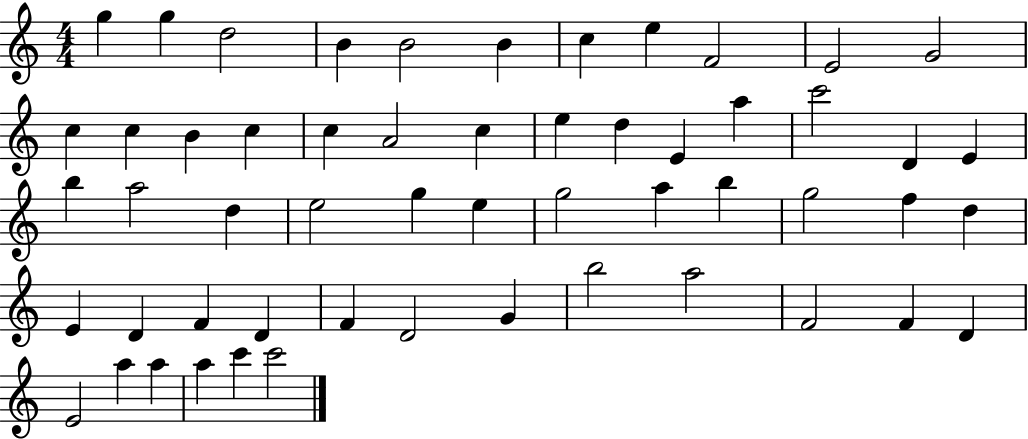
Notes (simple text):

G5/q G5/q D5/h B4/q B4/h B4/q C5/q E5/q F4/h E4/h G4/h C5/q C5/q B4/q C5/q C5/q A4/h C5/q E5/q D5/q E4/q A5/q C6/h D4/q E4/q B5/q A5/h D5/q E5/h G5/q E5/q G5/h A5/q B5/q G5/h F5/q D5/q E4/q D4/q F4/q D4/q F4/q D4/h G4/q B5/h A5/h F4/h F4/q D4/q E4/h A5/q A5/q A5/q C6/q C6/h